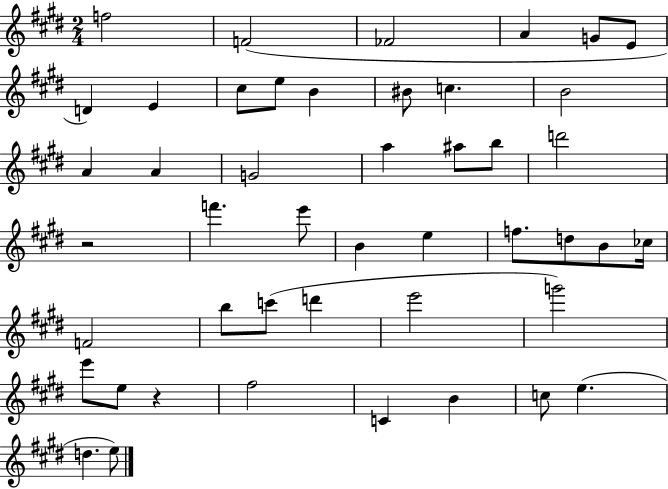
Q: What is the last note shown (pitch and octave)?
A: E5